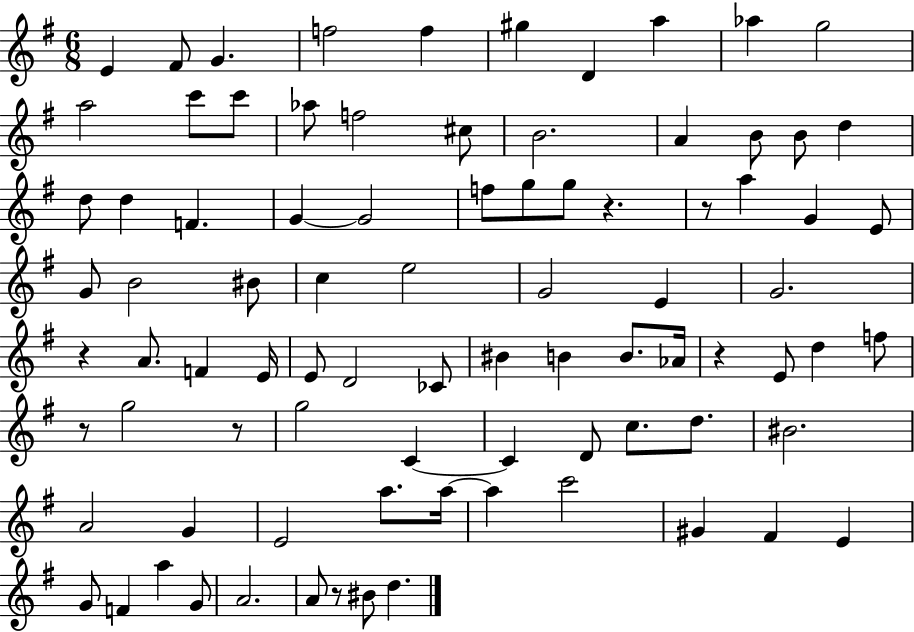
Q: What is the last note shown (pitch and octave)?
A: D5